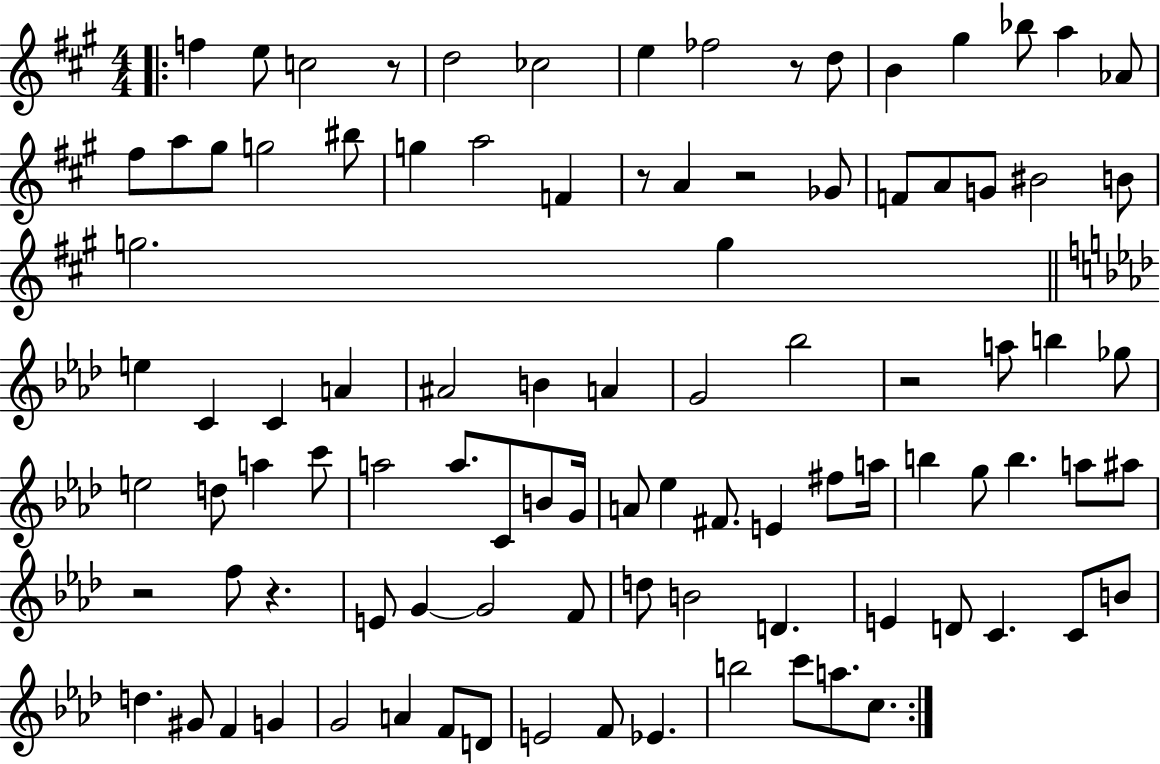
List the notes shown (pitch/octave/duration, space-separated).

F5/q E5/e C5/h R/e D5/h Cb5/h E5/q Fb5/h R/e D5/e B4/q G#5/q Bb5/e A5/q Ab4/e F#5/e A5/e G#5/e G5/h B#5/e G5/q A5/h F4/q R/e A4/q R/h Gb4/e F4/e A4/e G4/e B#4/h B4/e G5/h. G5/q E5/q C4/q C4/q A4/q A#4/h B4/q A4/q G4/h Bb5/h R/h A5/e B5/q Gb5/e E5/h D5/e A5/q C6/e A5/h A5/e. C4/e B4/e G4/s A4/e Eb5/q F#4/e. E4/q F#5/e A5/s B5/q G5/e B5/q. A5/e A#5/e R/h F5/e R/q. E4/e G4/q G4/h F4/e D5/e B4/h D4/q. E4/q D4/e C4/q. C4/e B4/e D5/q. G#4/e F4/q G4/q G4/h A4/q F4/e D4/e E4/h F4/e Eb4/q. B5/h C6/e A5/e. C5/e.